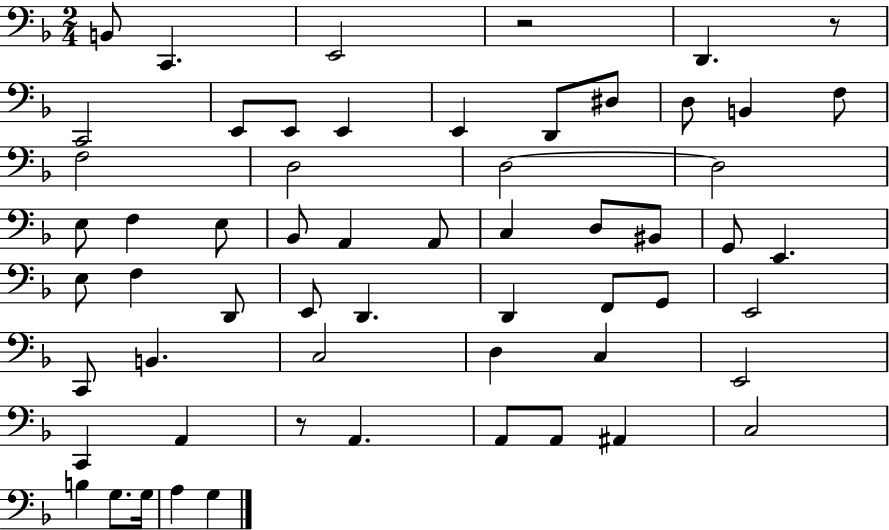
{
  \clef bass
  \numericTimeSignature
  \time 2/4
  \key f \major
  b,8 c,4. | e,2 | r2 | d,4. r8 | \break c,2 | e,8 e,8 e,4 | e,4 d,8 dis8 | d8 b,4 f8 | \break f2 | d2 | d2~ | d2 | \break e8 f4 e8 | bes,8 a,4 a,8 | c4 d8 bis,8 | g,8 e,4. | \break e8 f4 d,8 | e,8 d,4. | d,4 f,8 g,8 | e,2 | \break c,8 b,4. | c2 | d4 c4 | e,2 | \break c,4 a,4 | r8 a,4. | a,8 a,8 ais,4 | c2 | \break b4 g8. g16 | a4 g4 | \bar "|."
}